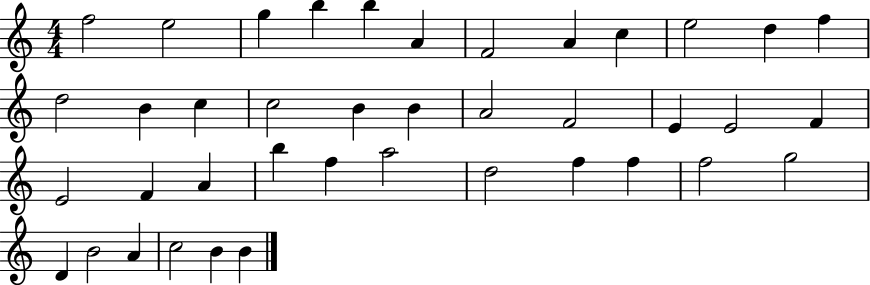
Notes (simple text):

F5/h E5/h G5/q B5/q B5/q A4/q F4/h A4/q C5/q E5/h D5/q F5/q D5/h B4/q C5/q C5/h B4/q B4/q A4/h F4/h E4/q E4/h F4/q E4/h F4/q A4/q B5/q F5/q A5/h D5/h F5/q F5/q F5/h G5/h D4/q B4/h A4/q C5/h B4/q B4/q